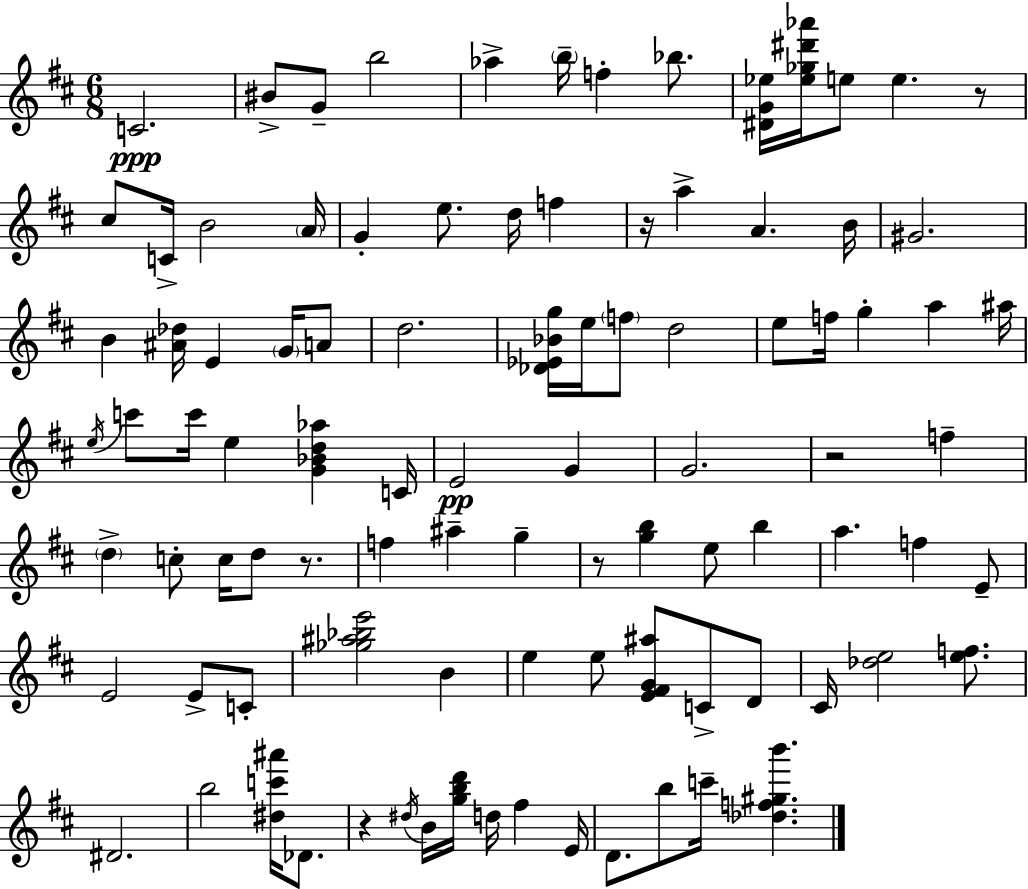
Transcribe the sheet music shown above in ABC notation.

X:1
T:
M:6/8
L:1/8
K:D
!ppp!=C6 | !accent!^B !tenuto!G =b4 | !accent!_a2 !tenuto!b/2 .=f2 _b3/2 | [^DG_e]/2 [_e_g^d'_a']/2 =e =e3 z |
c !accent!=C/2 B4 A/2 | .G2 e3/2 d/2 =f2 | z/2 !accent!a2 A3 B/2 | ^G6 |
B2 [^A_d]/2 E2 G/2 =A | d6 | [_D_E_Bg]/2 =e/2 =f =d4 | e =f/2 .g2 a2 ^a/2 |
{/e/2} =c' =c'/2 e2 [G_Bd_a]2 =C/2 | !pp!E4 G2 | G6 | z4 !tenuto!=f2 |
!accent!d2 .=c =c/2 d z3/2 | =f2 !tenuto!^a2 !tenuto!g2 | z [gb]2 e b2 | a3 =f2 !tenuto!E |
E4 !accent!E .=C | [_g^a_be']4 =B2 | e2 e [EFG^a] !accent!=C D | C/2 [_de]4 [e=f]3/2 |
^D6 | b4 [^d=c'^a']/2 _D3/2 | z2 {/^d/2} B/2 [gb=d']/2 =d/2 f2 E/2 | D3/2 b !tenuto!=c'/2 [_d=f^gb']3 |]